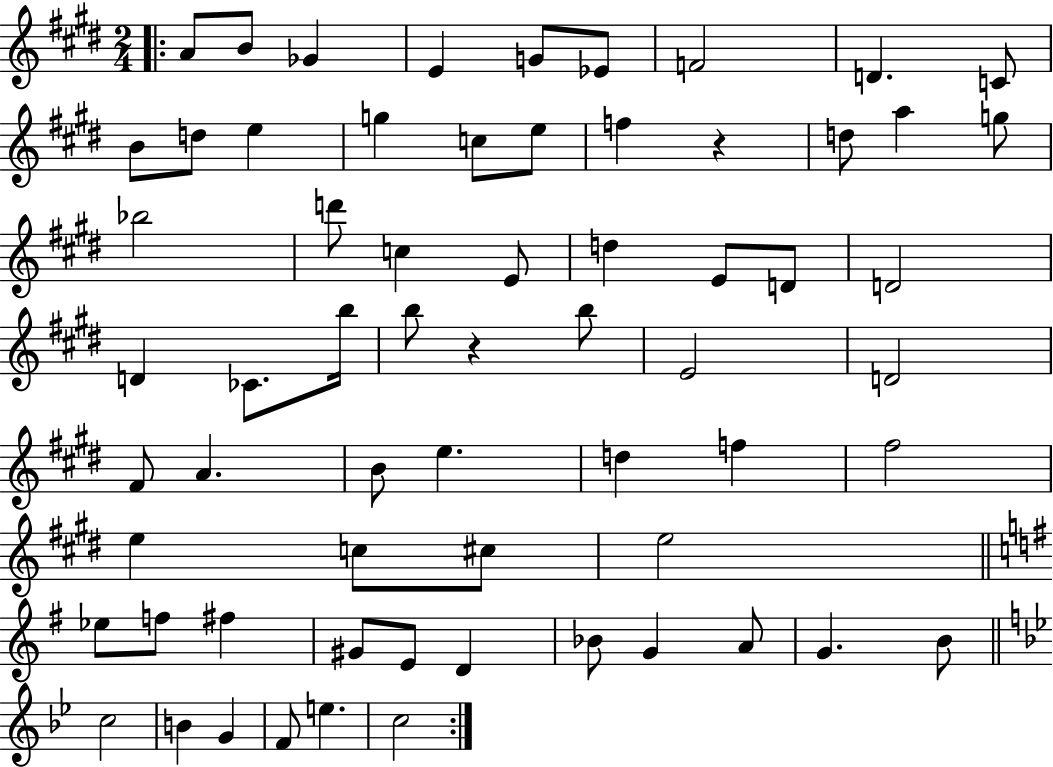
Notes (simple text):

A4/e B4/e Gb4/q E4/q G4/e Eb4/e F4/h D4/q. C4/e B4/e D5/e E5/q G5/q C5/e E5/e F5/q R/q D5/e A5/q G5/e Bb5/h D6/e C5/q E4/e D5/q E4/e D4/e D4/h D4/q Cb4/e. B5/s B5/e R/q B5/e E4/h D4/h F#4/e A4/q. B4/e E5/q. D5/q F5/q F#5/h E5/q C5/e C#5/e E5/h Eb5/e F5/e F#5/q G#4/e E4/e D4/q Bb4/e G4/q A4/e G4/q. B4/e C5/h B4/q G4/q F4/e E5/q. C5/h